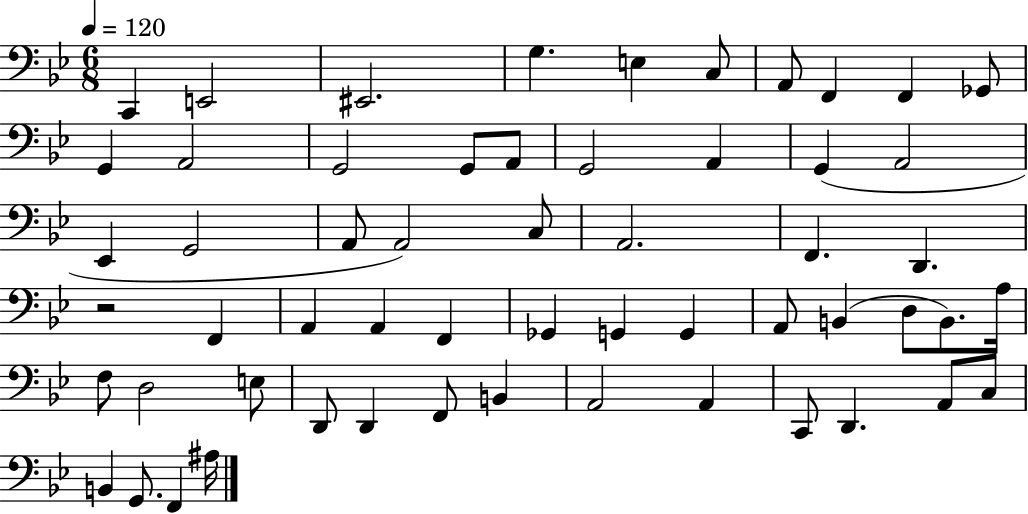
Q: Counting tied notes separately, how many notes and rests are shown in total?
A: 57